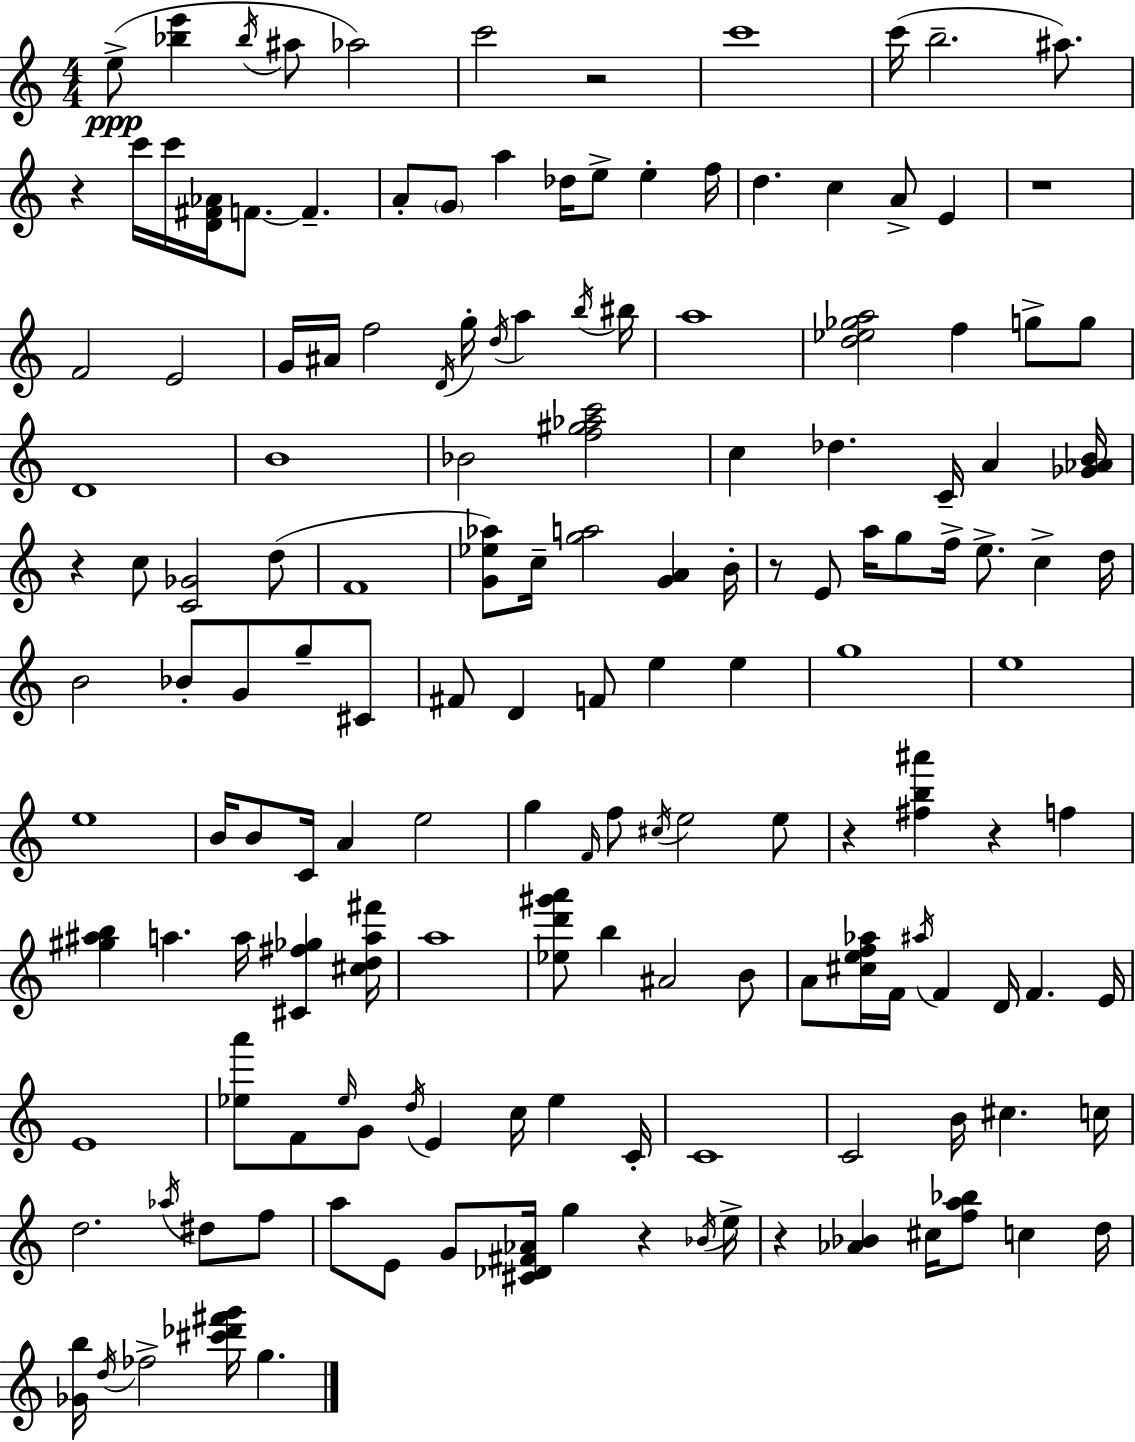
E5/e [Bb5,E6]/q {Bb5/s} A#5/e Ab5/h C6/h R/h C6/w C6/s B5/h. A#5/e. R/q C6/s C6/s [D4,F#4,Ab4]/s F4/e. F4/q. A4/e G4/e A5/q Db5/s E5/e E5/q F5/s D5/q. C5/q A4/e E4/q R/w F4/h E4/h G4/s A#4/s F5/h {D4/s} G5/s {D5/s} A5/q {B5/s} B#5/s A5/w [D5,Eb5,Gb5,A5]/h F5/q G5/e G5/e D4/w B4/w Bb4/h [F5,G#5,Ab5,C6]/h C5/q Db5/q. C4/s A4/q [Gb4,Ab4,B4]/s R/q C5/e [C4,Gb4]/h D5/e F4/w [G4,Eb5,Ab5]/e C5/s [G5,A5]/h [G4,A4]/q B4/s R/e E4/e A5/s G5/e F5/s E5/e. C5/q D5/s B4/h Bb4/e G4/e G5/e C#4/e F#4/e D4/q F4/e E5/q E5/q G5/w E5/w E5/w B4/s B4/e C4/s A4/q E5/h G5/q {F4/s} F5/e {C#5/s} E5/h E5/e R/q [F#5,B5,A#6]/q R/q F5/q [G#5,A#5,B5]/q A5/q. A5/s [C#4,F#5,Gb5]/q [C#5,D5,A5,F#6]/s A5/w [Eb5,D6,G#6,A6]/e B5/q A#4/h B4/e A4/e [C#5,E5,F5,Ab5]/s F4/s {A#5/s} F4/q D4/s F4/q. E4/s E4/w [Eb5,A6]/e F4/e {Eb5/s} G4/e {D5/s} E4/q C5/s Eb5/q C4/s C4/w C4/h B4/s C#5/q. C5/s D5/h. {Ab5/s} D#5/e F5/e A5/e E4/e G4/e [C#4,Db4,F#4,Ab4]/s G5/q R/q {Bb4/s} E5/s R/q [Ab4,Bb4]/q C#5/s [F5,A5,Bb5]/e C5/q D5/s [Gb4,B5]/s {D5/s} Fb5/h [C#6,Db6,F#6,G6]/s G5/q.